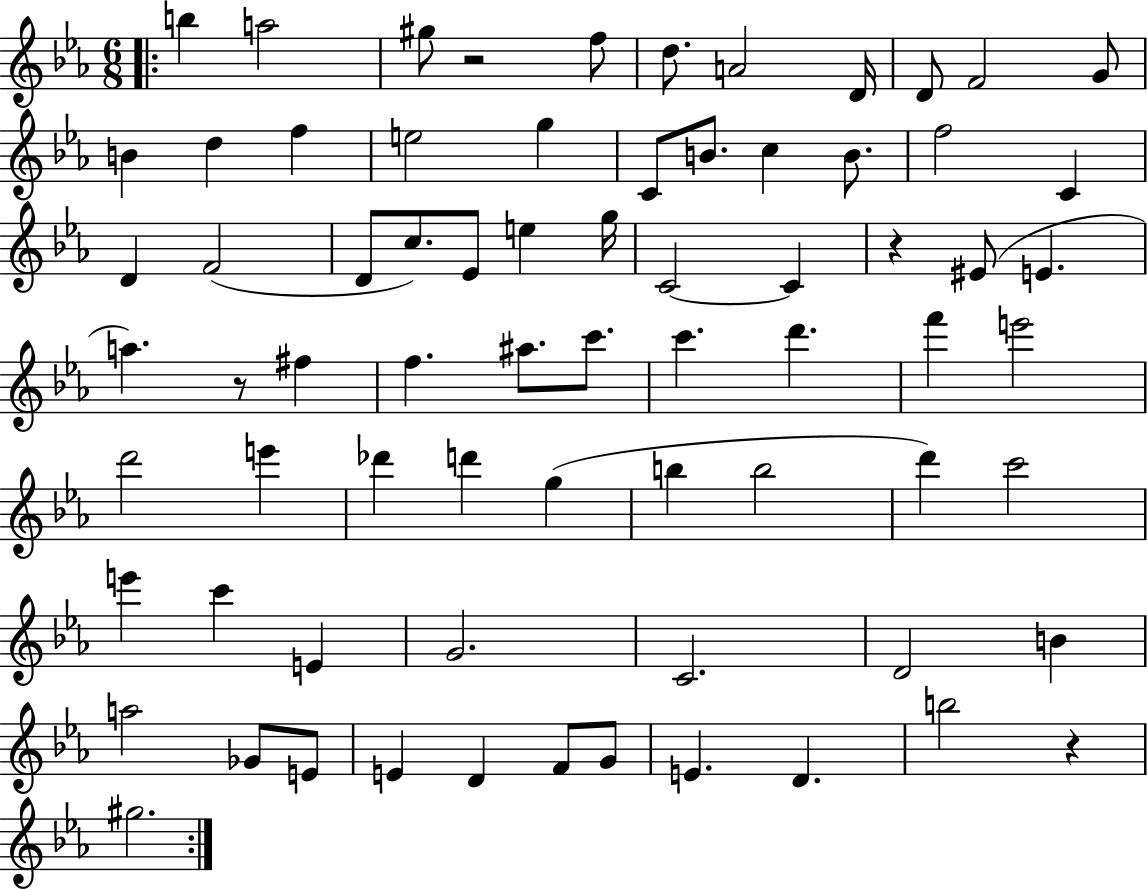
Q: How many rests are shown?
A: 4